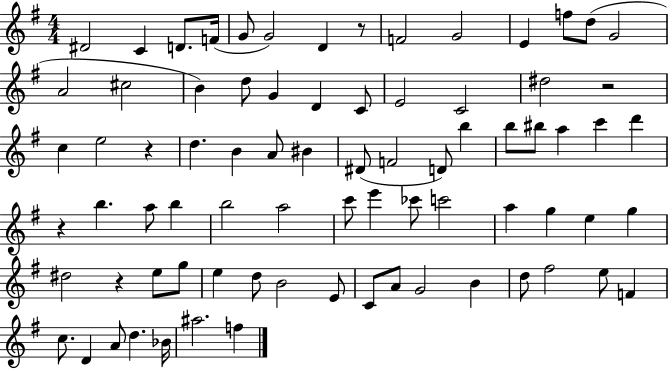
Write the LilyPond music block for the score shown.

{
  \clef treble
  \numericTimeSignature
  \time 4/4
  \key g \major
  dis'2 c'4 d'8. f'16( | g'8 g'2) d'4 r8 | f'2 g'2 | e'4 f''8 d''8( g'2 | \break a'2 cis''2 | b'4) d''8 g'4 d'4 c'8 | e'2 c'2 | dis''2 r2 | \break c''4 e''2 r4 | d''4. b'4 a'8 bis'4 | dis'8( f'2 d'8) b''4 | b''8 bis''8 a''4 c'''4 d'''4 | \break r4 b''4. a''8 b''4 | b''2 a''2 | c'''8 e'''4 ces'''8 c'''2 | a''4 g''4 e''4 g''4 | \break dis''2 r4 e''8 g''8 | e''4 d''8 b'2 e'8 | c'8 a'8 g'2 b'4 | d''8 fis''2 e''8 f'4 | \break c''8. d'4 a'8 d''4. bes'16 | ais''2. f''4 | \bar "|."
}